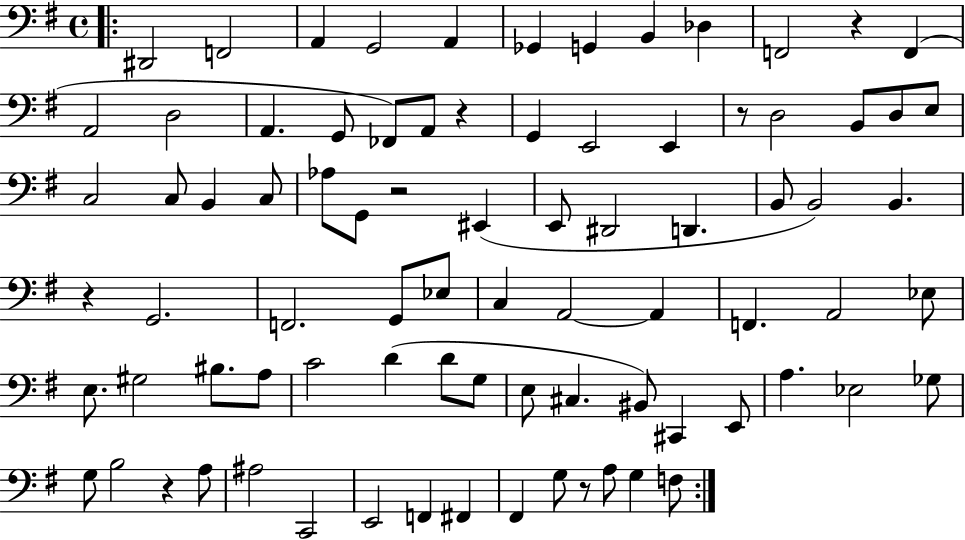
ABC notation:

X:1
T:
M:C
L:1/8
K:G clef=bass
|: ^D,,4 =F,,4 | A,,2 G,,4 A,,2 | _G,,2 =G,,2 B,,2 _D,2 | =F,,4 z2 (=F,,2 |
A,,4 D,4 | A,,3 G,, _F,,) A,, z2 | G,,2 E,,4 E,,2 | z D,4 B,, D, E, |
C,4 C, B,,2 C, | _A, G,, z4 (^E,,2 | E,, ^D,,4 =D,,3 | B,, B,,4) B,,3 |
z2 G,,6 | =F,,6 G,, _E, | C,2 A,,4- A,,2 | =F,,3 A,,4 _E, |
E,3/2 ^G,4 ^B,3/2 A, | C4 (D2 D G, | E, ^C,3 ^B,,) ^C,,2 E,, | A,3 _E,4 _G, |
G, B,4 z2 A, | ^A,4 C,,4 | E,,4 =F,,2 ^F,,2 | F,,2 G, z A, G,2 =F, :|